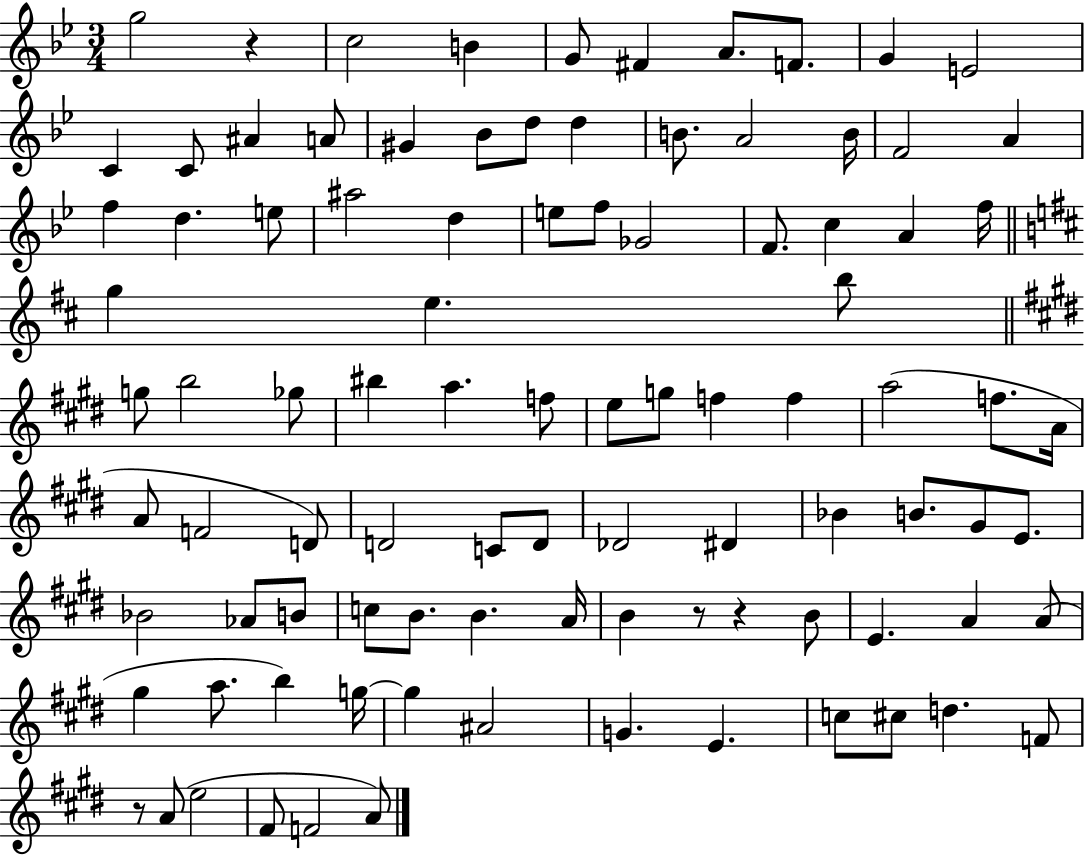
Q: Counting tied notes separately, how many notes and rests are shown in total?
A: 95